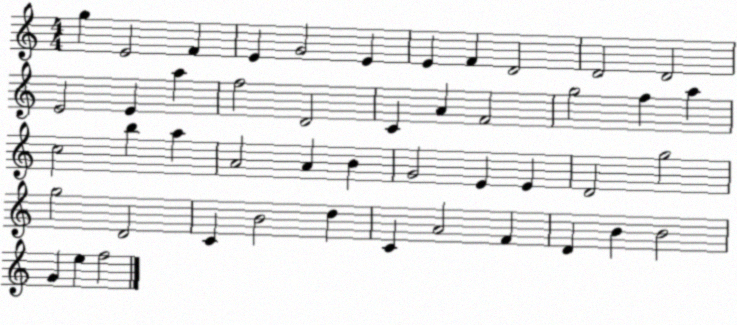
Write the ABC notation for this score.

X:1
T:
M:4/4
L:1/8
K:C
g2 E4 F2 | E2 G4 E2 | E2 F2 D4 | D4 D4 |
E4 E2 a2 | f4 D4 | C2 A2 F4 | g4 f2 a2 |
c4 b2 a2 | A4 A2 B2 | G4 E2 E2 | D4 g4 |
g4 D4 | C2 B4 d2 | C2 A4 F2 | D2 B2 B4 |
G2 e2 f4 |]